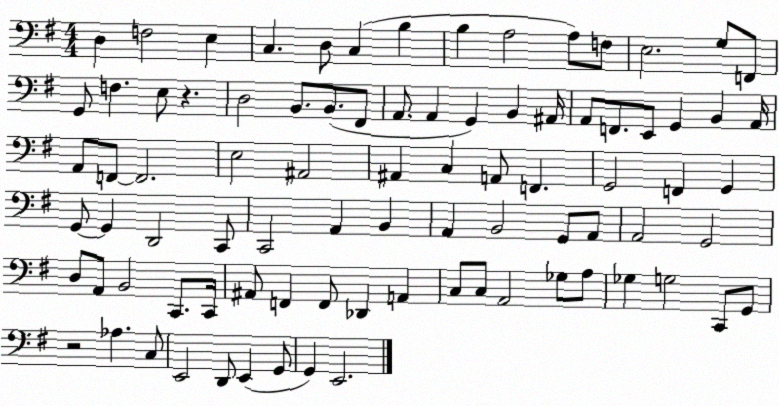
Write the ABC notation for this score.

X:1
T:
M:4/4
L:1/8
K:G clef=bass
D,2 =F,4 E,2 | C,3 D, (C,2 B,2 | B,2 A,4 A,) =F, | E,6 G, =F,, |
G,, =F,3 E, z3 | D,4 B,,3/2 (B,,3/2 F,, | A,,3/2 A,,2 G,,2) B,,2 ^A,,/2 | A,, =F,,3/2 E,, G,,2 B,,2 A,,/2 |
A,, =F,,- =F,,6 | E,4 ^A,,4 | ^A,,2 C,2 =A,, =F,,3 | G,,4 =F,,2 G,,2 |
G,,- G,,2 D,,4 C,, | C,,4 A,,2 B,,2 | A,,2 B,,4 G,, A,, | A,,4 G,,4 |
D, A,, B,,4 C,,3/2 C,,/2 | ^A,, =F,,2 =F,, _D,,2 =A,,2 | C, C, A,,4 _G, A, | _G,2 =G,4 C,, =G,, |
z4 _A,3 C, | E,,4 D,, (E,,2 G,, | G,,2) E,,6 |]